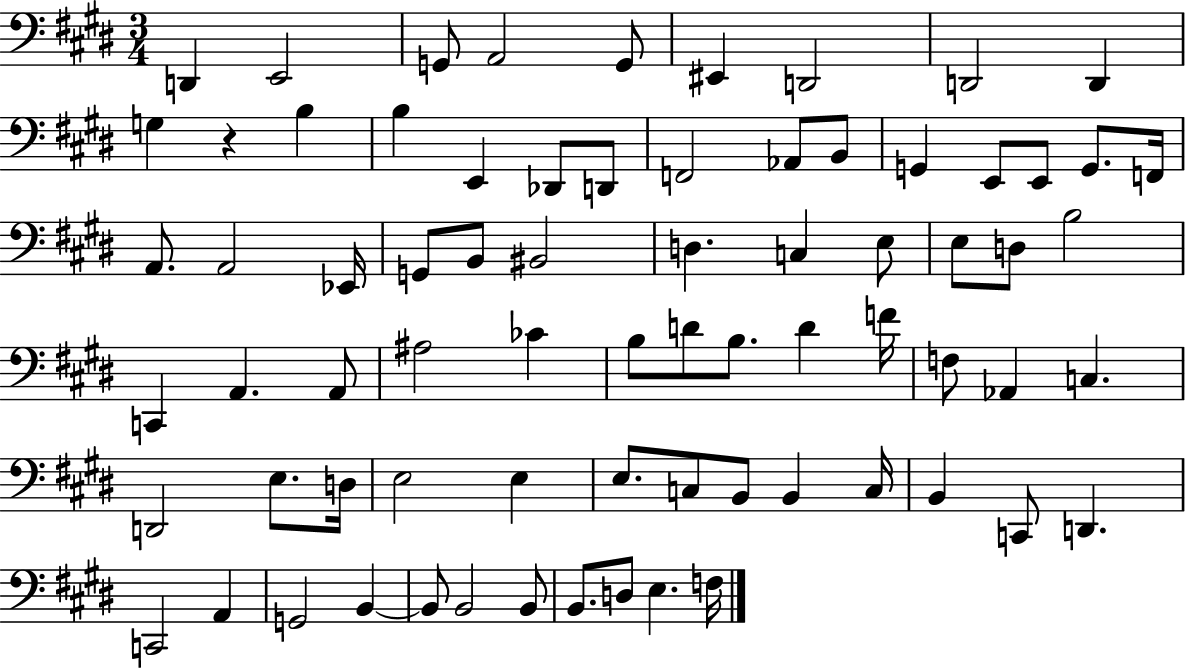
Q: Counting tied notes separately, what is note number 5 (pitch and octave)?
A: G2